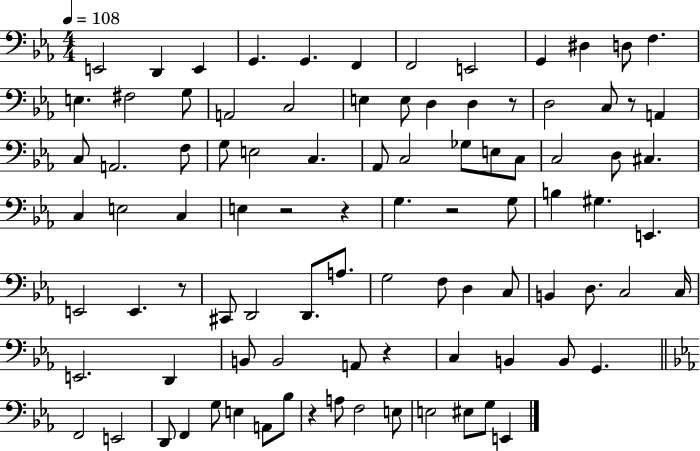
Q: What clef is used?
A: bass